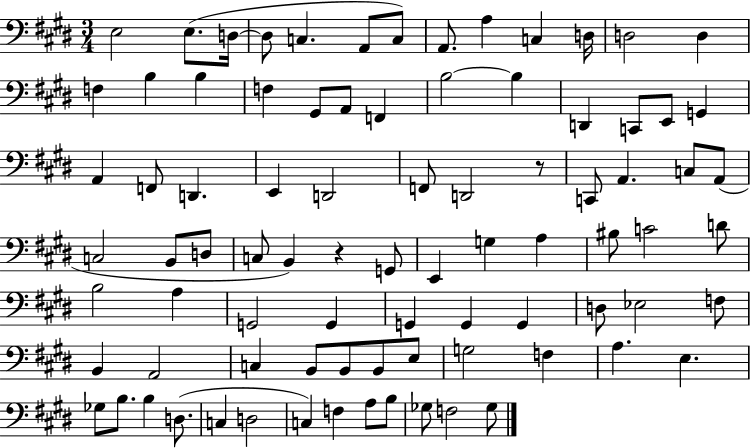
E3/h E3/e. D3/s D3/e C3/q. A2/e C3/e A2/e. A3/q C3/q D3/s D3/h D3/q F3/q B3/q B3/q F3/q G#2/e A2/e F2/q B3/h B3/q D2/q C2/e E2/e G2/q A2/q F2/e D2/q. E2/q D2/h F2/e D2/h R/e C2/e A2/q. C3/e A2/e C3/h B2/e D3/e C3/e B2/q R/q G2/e E2/q G3/q A3/q B#3/e C4/h D4/e B3/h A3/q G2/h G2/q G2/q G2/q G2/q D3/e Eb3/h F3/e B2/q A2/h C3/q B2/e B2/e B2/e E3/e G3/h F3/q A3/q. E3/q. Gb3/e B3/e. B3/q D3/e. C3/q D3/h C3/q F3/q A3/e B3/e Gb3/e F3/h Gb3/e